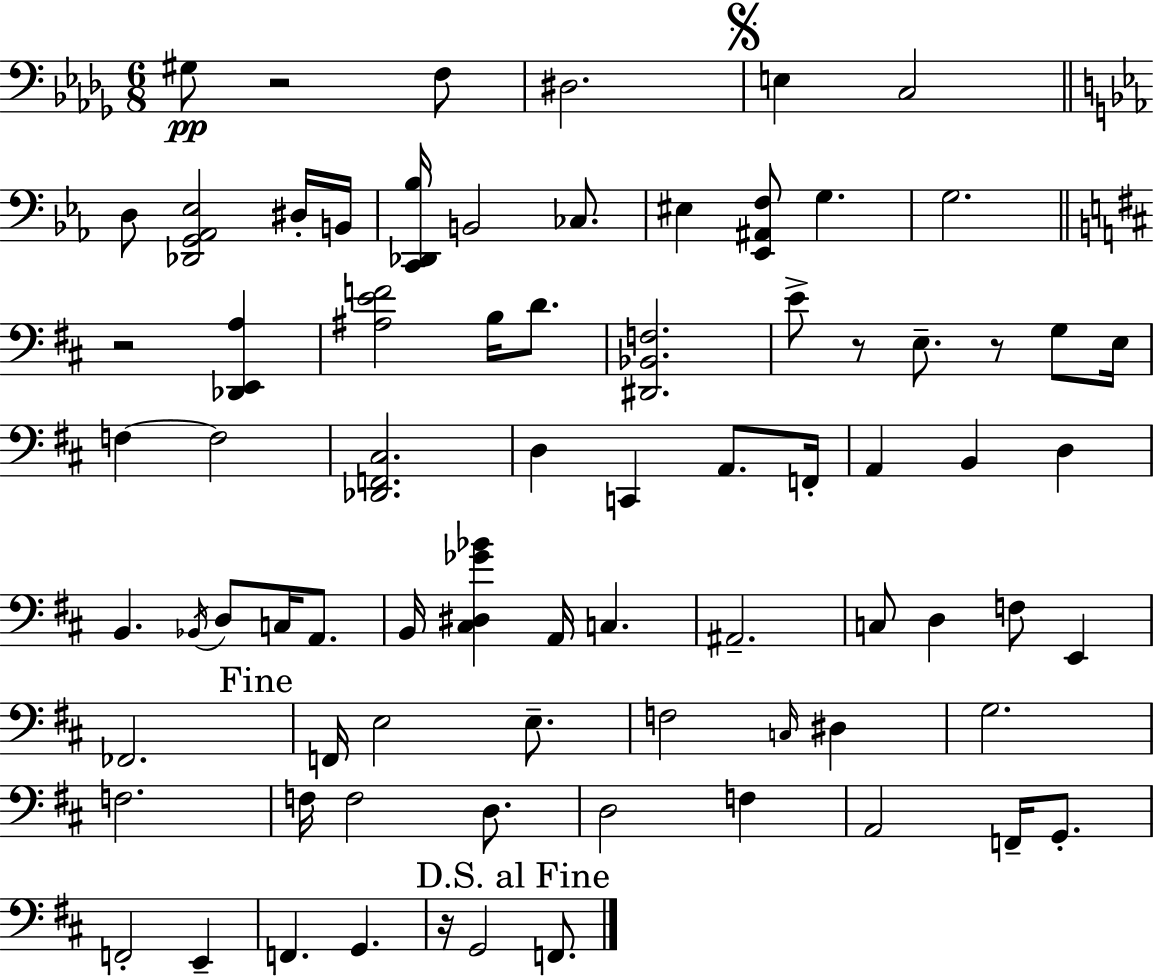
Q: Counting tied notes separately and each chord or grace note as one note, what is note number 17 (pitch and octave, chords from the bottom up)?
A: [Db2,E2,A3]